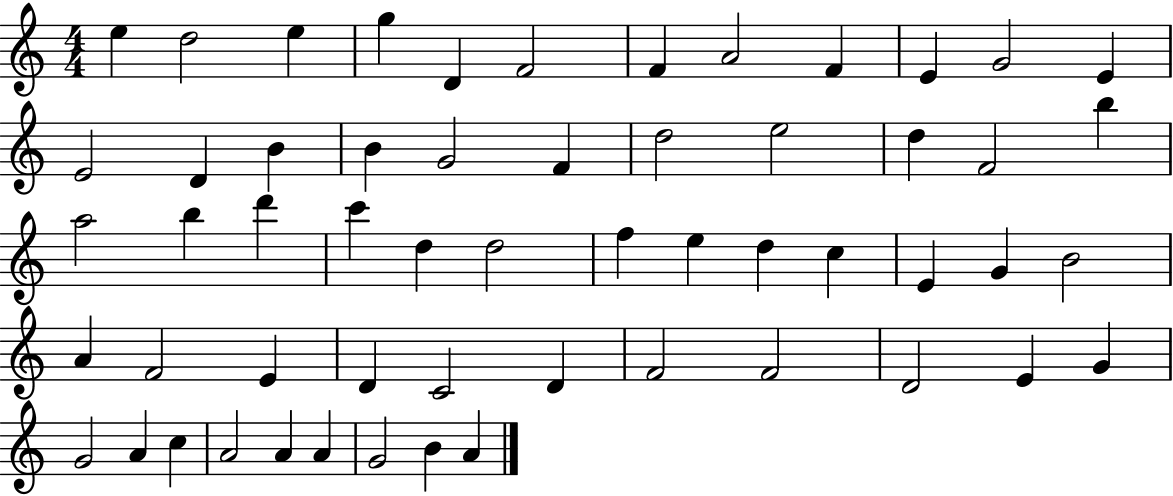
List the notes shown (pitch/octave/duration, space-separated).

E5/q D5/h E5/q G5/q D4/q F4/h F4/q A4/h F4/q E4/q G4/h E4/q E4/h D4/q B4/q B4/q G4/h F4/q D5/h E5/h D5/q F4/h B5/q A5/h B5/q D6/q C6/q D5/q D5/h F5/q E5/q D5/q C5/q E4/q G4/q B4/h A4/q F4/h E4/q D4/q C4/h D4/q F4/h F4/h D4/h E4/q G4/q G4/h A4/q C5/q A4/h A4/q A4/q G4/h B4/q A4/q